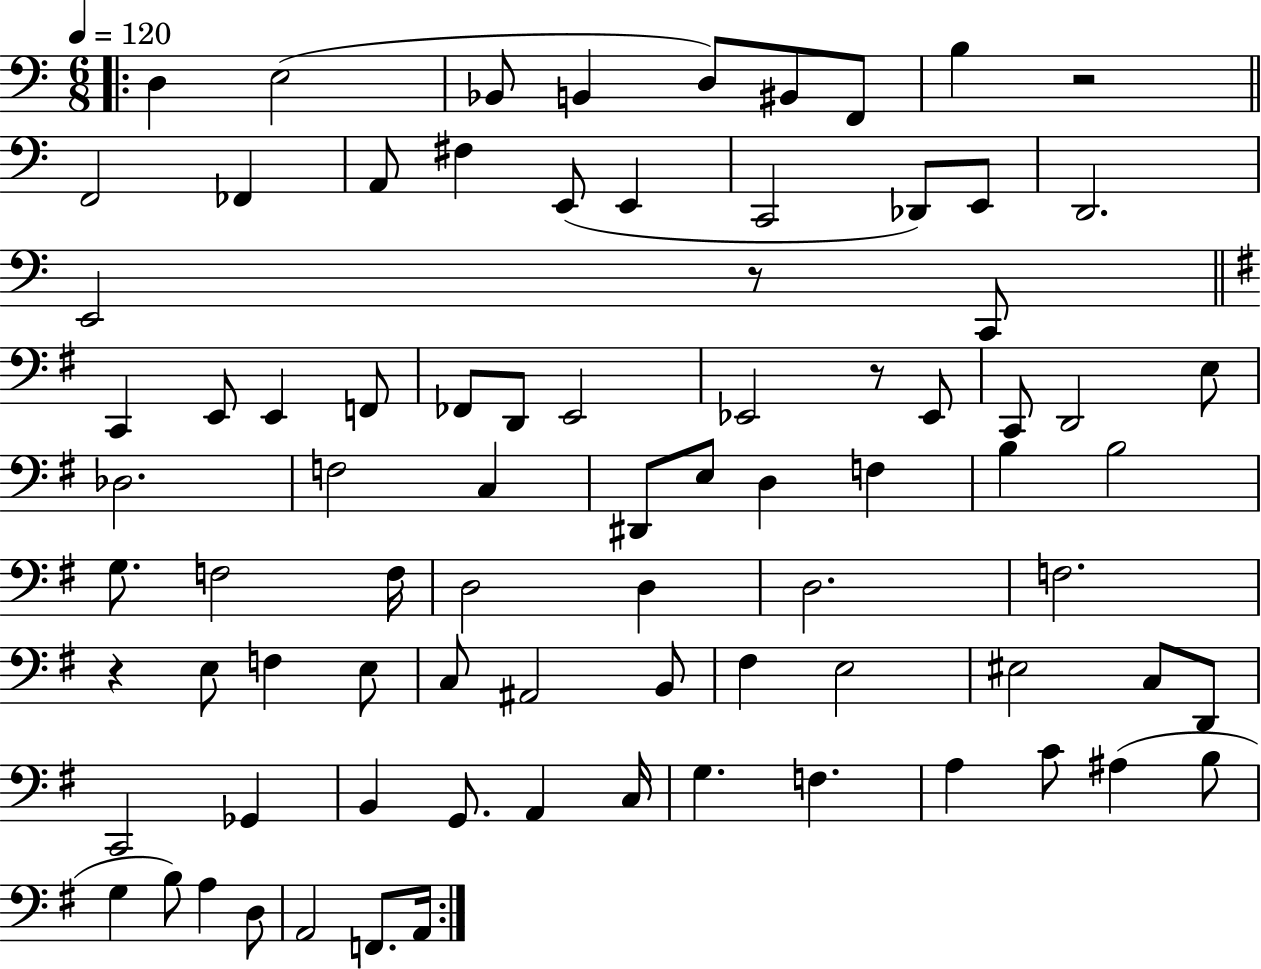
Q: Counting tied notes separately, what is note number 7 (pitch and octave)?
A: F2